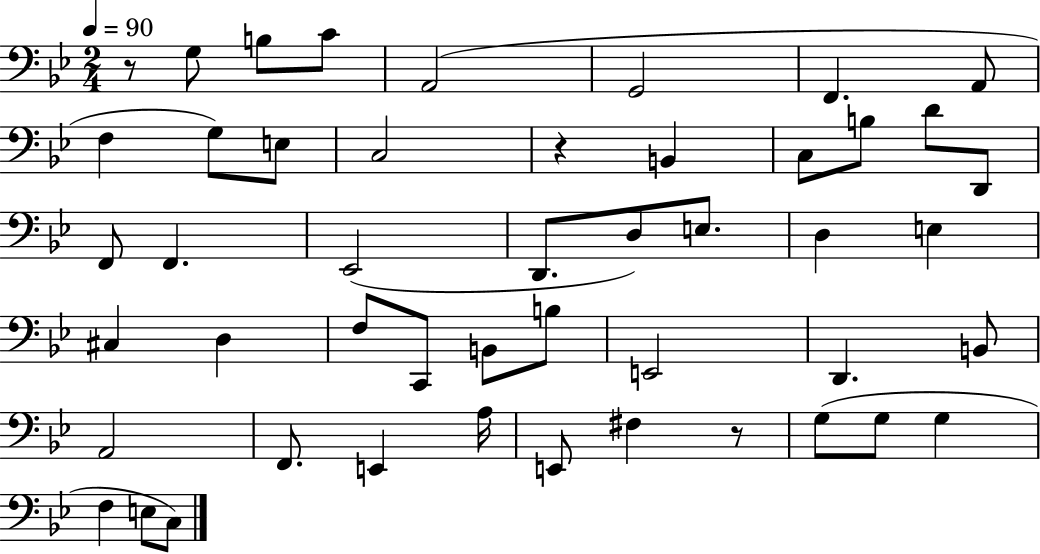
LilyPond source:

{
  \clef bass
  \numericTimeSignature
  \time 2/4
  \key bes \major
  \tempo 4 = 90
  r8 g8 b8 c'8 | a,2( | g,2 | f,4. a,8 | \break f4 g8) e8 | c2 | r4 b,4 | c8 b8 d'8 d,8 | \break f,8 f,4. | ees,2( | d,8. d8) e8. | d4 e4 | \break cis4 d4 | f8 c,8 b,8 b8 | e,2 | d,4. b,8 | \break a,2 | f,8. e,4 a16 | e,8 fis4 r8 | g8( g8 g4 | \break f4 e8 c8) | \bar "|."
}